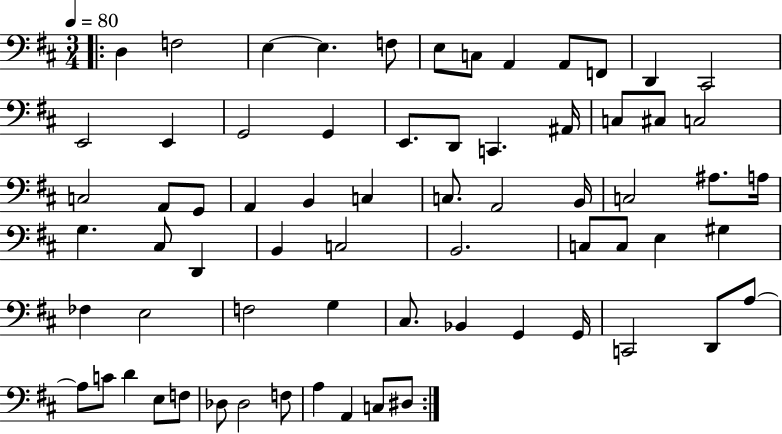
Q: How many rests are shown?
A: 0